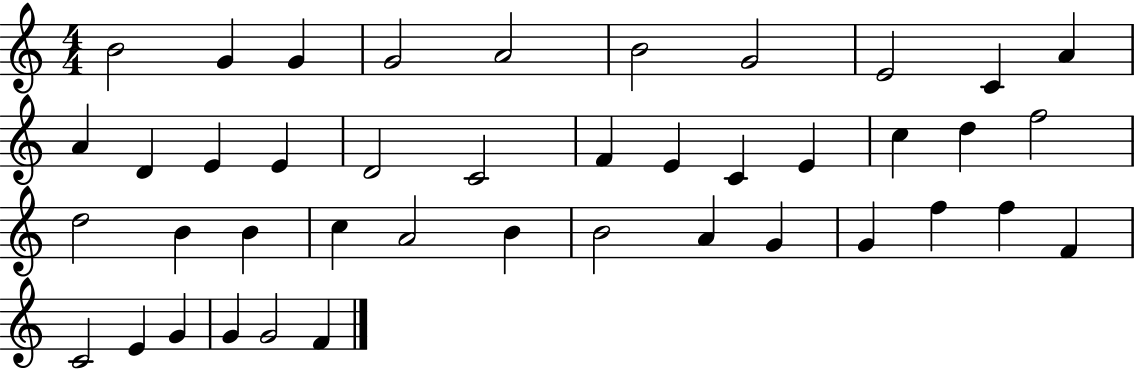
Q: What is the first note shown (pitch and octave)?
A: B4